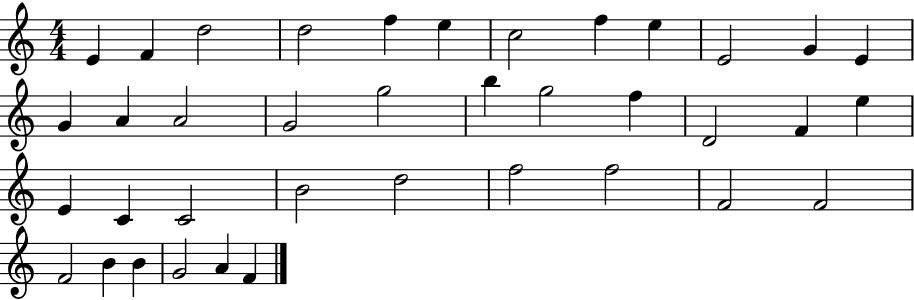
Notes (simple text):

E4/q F4/q D5/h D5/h F5/q E5/q C5/h F5/q E5/q E4/h G4/q E4/q G4/q A4/q A4/h G4/h G5/h B5/q G5/h F5/q D4/h F4/q E5/q E4/q C4/q C4/h B4/h D5/h F5/h F5/h F4/h F4/h F4/h B4/q B4/q G4/h A4/q F4/q